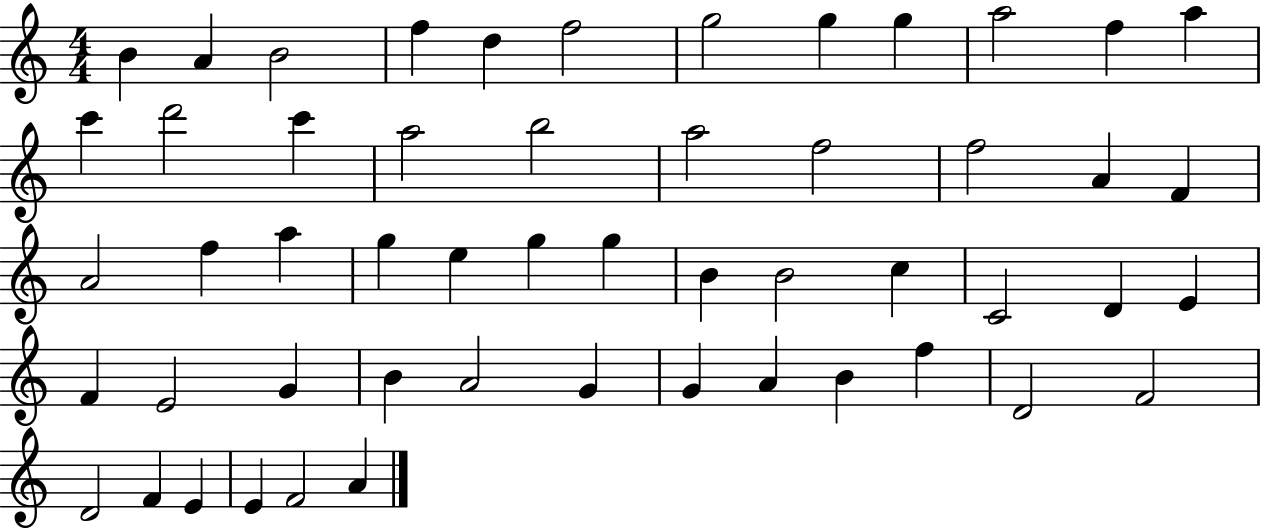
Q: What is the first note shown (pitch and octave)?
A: B4